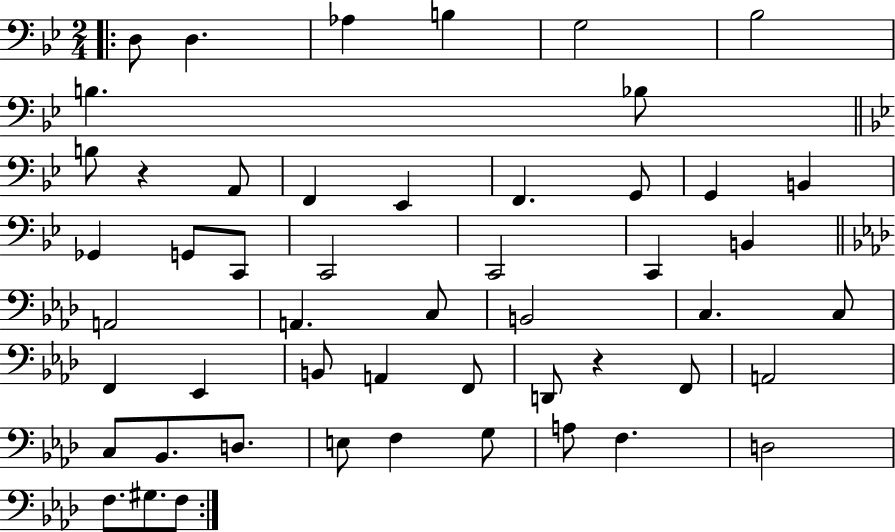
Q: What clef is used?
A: bass